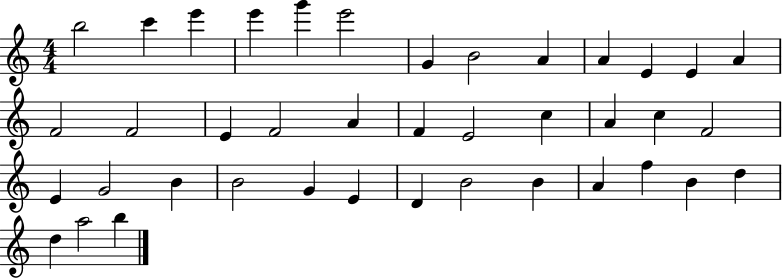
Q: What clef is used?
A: treble